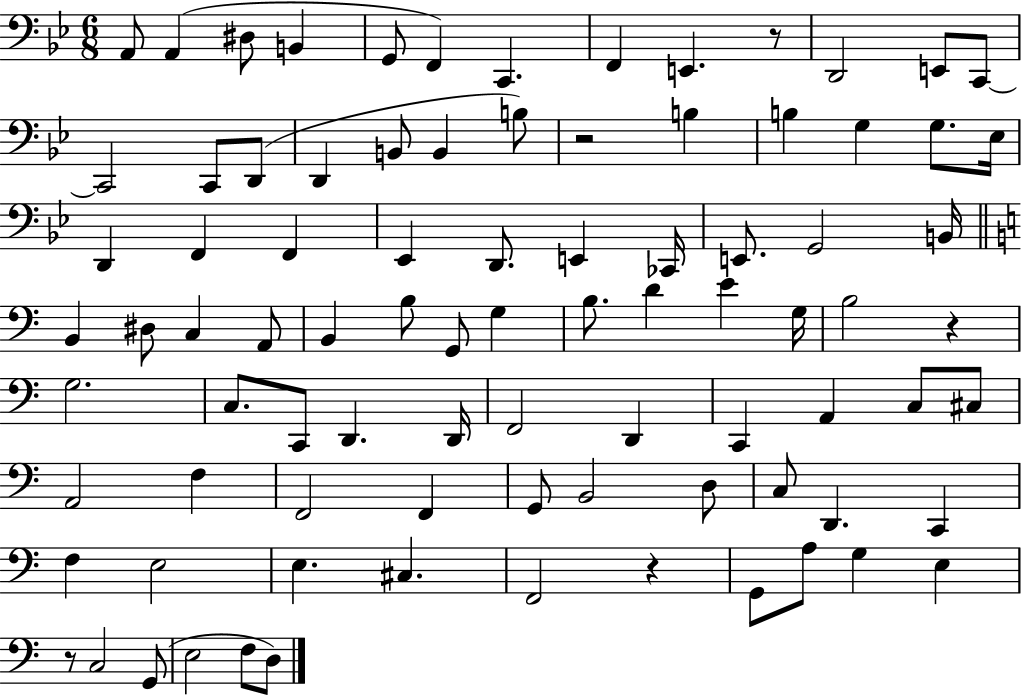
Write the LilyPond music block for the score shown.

{
  \clef bass
  \numericTimeSignature
  \time 6/8
  \key bes \major
  a,8 a,4( dis8 b,4 | g,8 f,4) c,4. | f,4 e,4. r8 | d,2 e,8 c,8~ | \break c,2 c,8 d,8( | d,4 b,8 b,4 b8) | r2 b4 | b4 g4 g8. ees16 | \break d,4 f,4 f,4 | ees,4 d,8. e,4 ces,16 | e,8. g,2 b,16 | \bar "||" \break \key c \major b,4 dis8 c4 a,8 | b,4 b8 g,8 g4 | b8. d'4 e'4 g16 | b2 r4 | \break g2. | c8. c,8 d,4. d,16 | f,2 d,4 | c,4 a,4 c8 cis8 | \break a,2 f4 | f,2 f,4 | g,8 b,2 d8 | c8 d,4. c,4 | \break f4 e2 | e4. cis4. | f,2 r4 | g,8 a8 g4 e4 | \break r8 c2 g,8( | e2 f8 d8) | \bar "|."
}